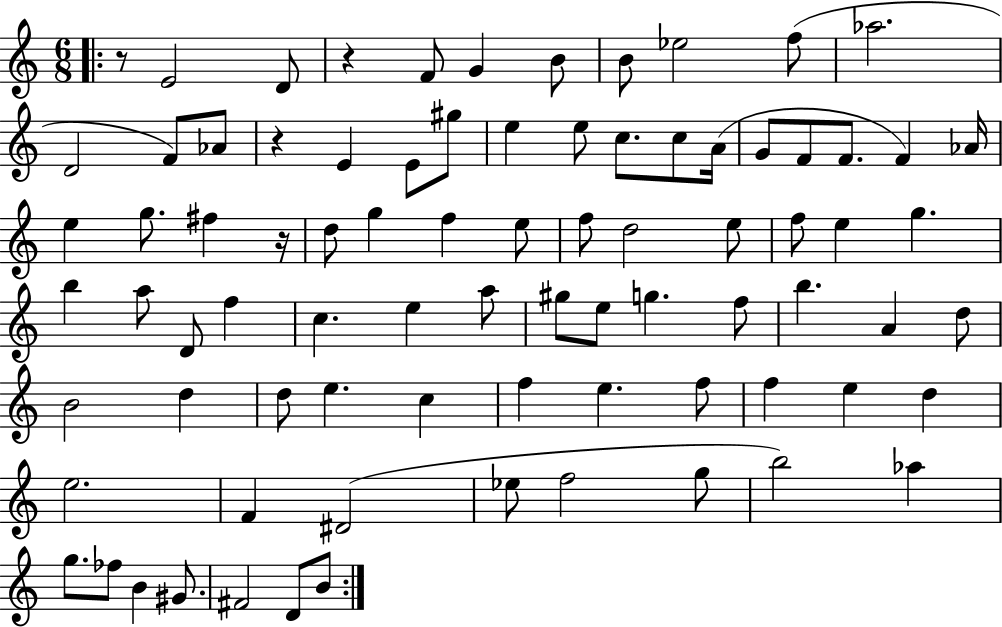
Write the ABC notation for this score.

X:1
T:
M:6/8
L:1/8
K:C
|: z E4 D | z2 F G2 B | B _e4 (f | _a6 |
D4 F) _A | z2 E2 E ^g | e2 e c3/2 c (A/2 | G F F3/2 F2) _A/2 |
e2 g3/2 ^f2 z/2 | d g2 f2 e | f d4 e | f e2 g3 |
b2 a D f2 | c3 e2 a | ^g e =g3 f | b3 A2 d |
B4 d2 | d e3 c2 | f2 e3 f | f2 e2 d2 |
e6 | F2 (^D4 | _e f4 g | b4) _a2 |
g3/2 _f B2 ^G3/2 | ^F4 D B :|